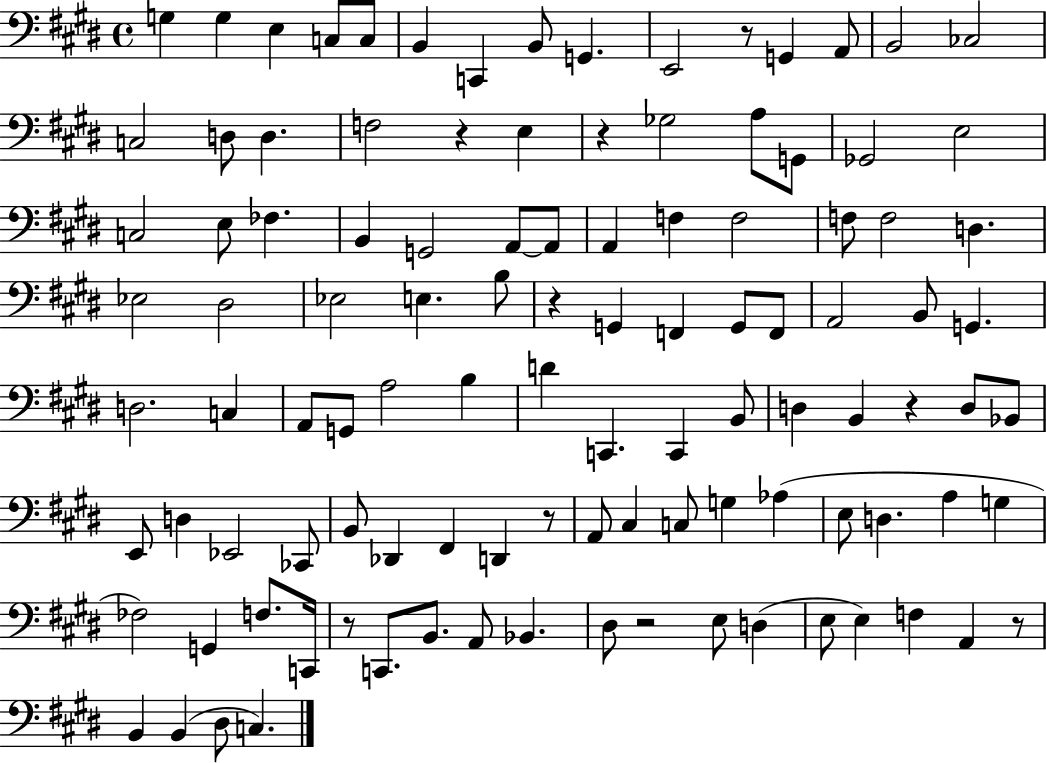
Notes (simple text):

G3/q G3/q E3/q C3/e C3/e B2/q C2/q B2/e G2/q. E2/h R/e G2/q A2/e B2/h Cb3/h C3/h D3/e D3/q. F3/h R/q E3/q R/q Gb3/h A3/e G2/e Gb2/h E3/h C3/h E3/e Fb3/q. B2/q G2/h A2/e A2/e A2/q F3/q F3/h F3/e F3/h D3/q. Eb3/h D#3/h Eb3/h E3/q. B3/e R/q G2/q F2/q G2/e F2/e A2/h B2/e G2/q. D3/h. C3/q A2/e G2/e A3/h B3/q D4/q C2/q. C2/q B2/e D3/q B2/q R/q D3/e Bb2/e E2/e D3/q Eb2/h Cb2/e B2/e Db2/q F#2/q D2/q R/e A2/e C#3/q C3/e G3/q Ab3/q E3/e D3/q. A3/q G3/q Fb3/h G2/q F3/e. C2/s R/e C2/e. B2/e. A2/e Bb2/q. D#3/e R/h E3/e D3/q E3/e E3/q F3/q A2/q R/e B2/q B2/q D#3/e C3/q.